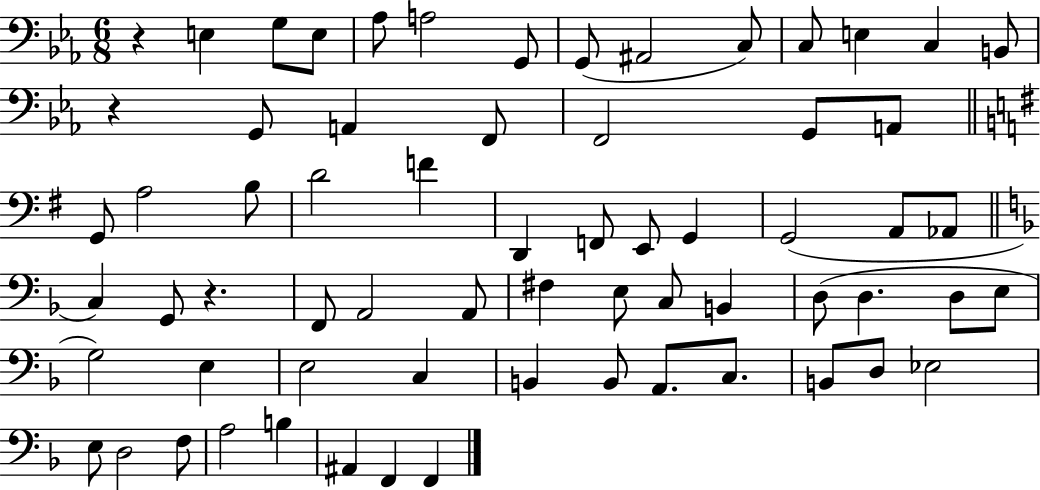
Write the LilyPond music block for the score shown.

{
  \clef bass
  \numericTimeSignature
  \time 6/8
  \key ees \major
  r4 e4 g8 e8 | aes8 a2 g,8 | g,8( ais,2 c8) | c8 e4 c4 b,8 | \break r4 g,8 a,4 f,8 | f,2 g,8 a,8 | \bar "||" \break \key e \minor g,8 a2 b8 | d'2 f'4 | d,4 f,8 e,8 g,4 | g,2( a,8 aes,8 | \break \bar "||" \break \key f \major c4) g,8 r4. | f,8 a,2 a,8 | fis4 e8 c8 b,4 | d8( d4. d8 e8 | \break g2) e4 | e2 c4 | b,4 b,8 a,8. c8. | b,8 d8 ees2 | \break e8 d2 f8 | a2 b4 | ais,4 f,4 f,4 | \bar "|."
}